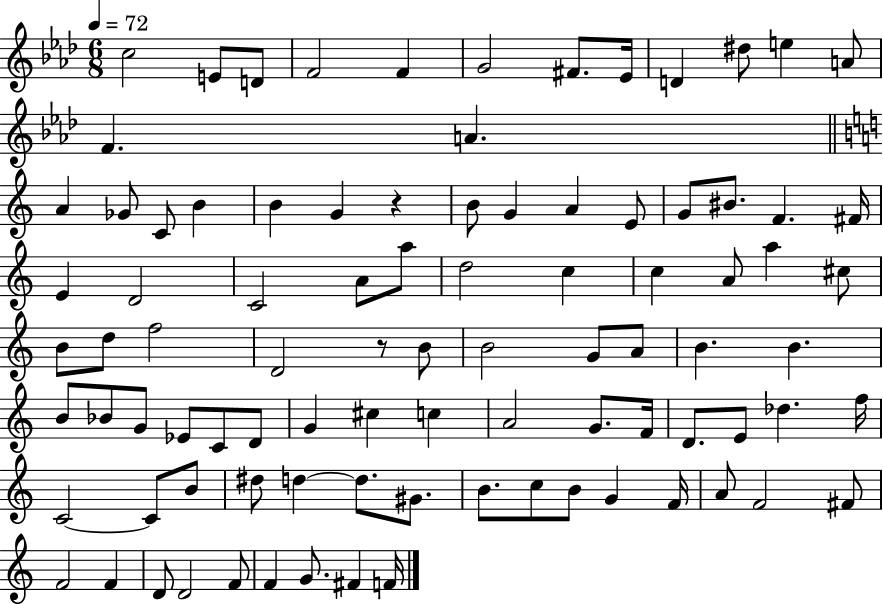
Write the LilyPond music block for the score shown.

{
  \clef treble
  \numericTimeSignature
  \time 6/8
  \key aes \major
  \tempo 4 = 72
  c''2 e'8 d'8 | f'2 f'4 | g'2 fis'8. ees'16 | d'4 dis''8 e''4 a'8 | \break f'4. a'4. | \bar "||" \break \key c \major a'4 ges'8 c'8 b'4 | b'4 g'4 r4 | b'8 g'4 a'4 e'8 | g'8 bis'8. f'4. fis'16 | \break e'4 d'2 | c'2 a'8 a''8 | d''2 c''4 | c''4 a'8 a''4 cis''8 | \break b'8 d''8 f''2 | d'2 r8 b'8 | b'2 g'8 a'8 | b'4. b'4. | \break b'8 bes'8 g'8 ees'8 c'8 d'8 | g'4 cis''4 c''4 | a'2 g'8. f'16 | d'8. e'8 des''4. f''16 | \break c'2~ c'8 b'8 | dis''8 d''4~ d''8. gis'8. | b'8. c''8 b'8 g'4 f'16 | a'8 f'2 fis'8 | \break f'2 f'4 | d'8 d'2 f'8 | f'4 g'8. fis'4 f'16 | \bar "|."
}